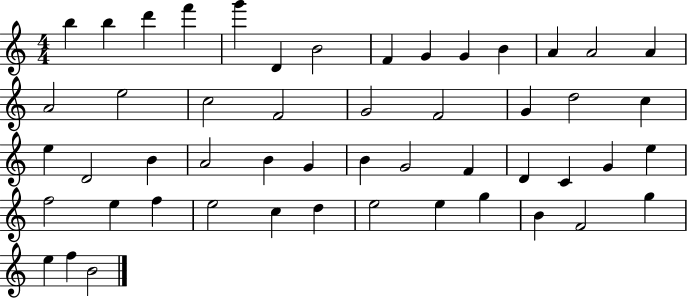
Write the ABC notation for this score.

X:1
T:
M:4/4
L:1/8
K:C
b2 b2 d'2 f'2 | g'2 D2 B4 | F2 G2 G2 B2 | A2 A4 A2 |
A4 e4 | c4 F4 | G4 F4 | G2 d4 c2 |
e2 D4 B2 | A4 B2 G2 | B2 G4 F2 | D2 C2 G2 e2 |
f4 e2 f2 | e4 c2 d2 | e4 e2 g2 | B2 F4 g2 |
e2 f2 B4 |]